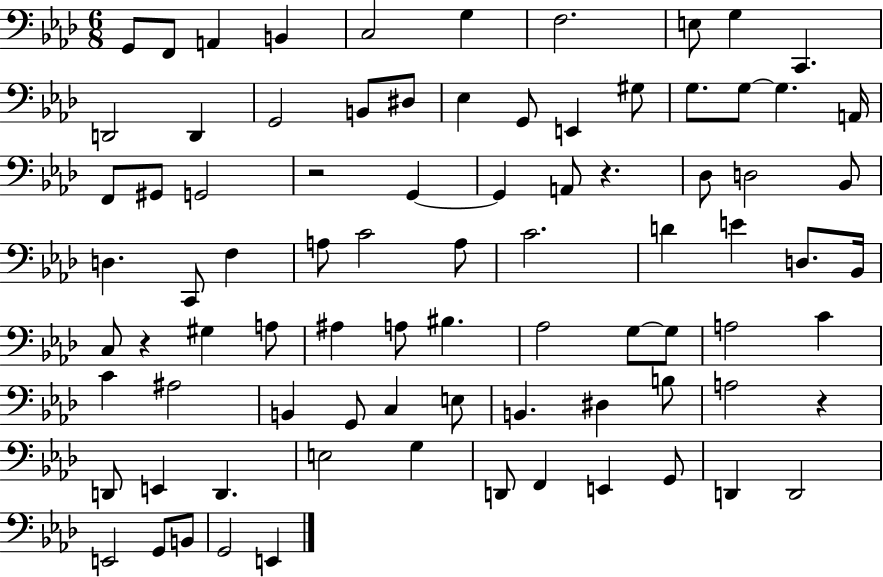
G2/e F2/e A2/q B2/q C3/h G3/q F3/h. E3/e G3/q C2/q. D2/h D2/q G2/h B2/e D#3/e Eb3/q G2/e E2/q G#3/e G3/e. G3/e G3/q. A2/s F2/e G#2/e G2/h R/h G2/q G2/q A2/e R/q. Db3/e D3/h Bb2/e D3/q. C2/e F3/q A3/e C4/h A3/e C4/h. D4/q E4/q D3/e. Bb2/s C3/e R/q G#3/q A3/e A#3/q A3/e B#3/q. Ab3/h G3/e G3/e A3/h C4/q C4/q A#3/h B2/q G2/e C3/q E3/e B2/q. D#3/q B3/e A3/h R/q D2/e E2/q D2/q. E3/h G3/q D2/e F2/q E2/q G2/e D2/q D2/h E2/h G2/e B2/e G2/h E2/q